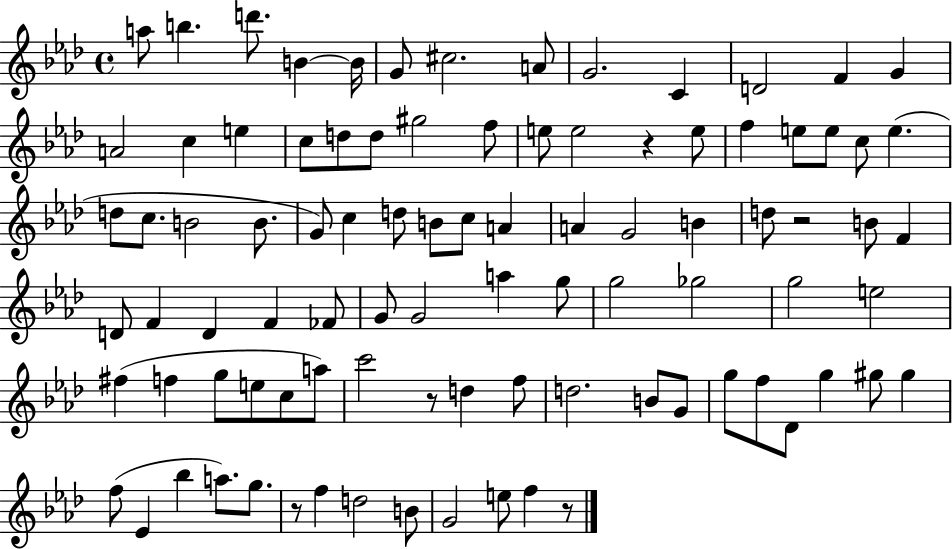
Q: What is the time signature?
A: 4/4